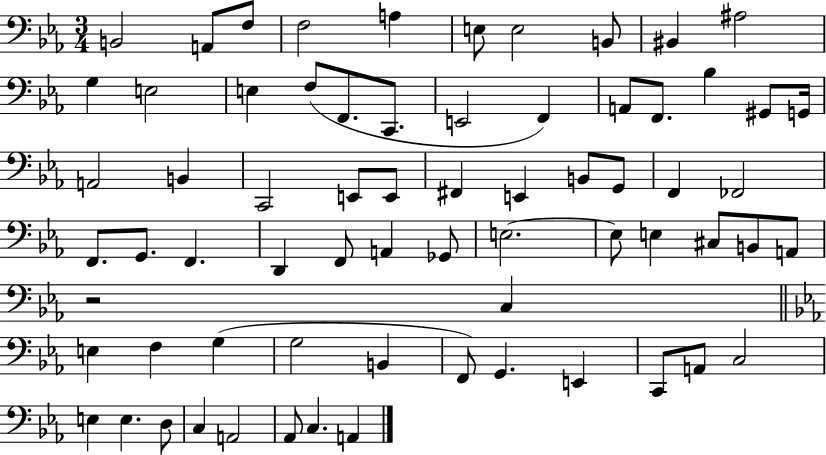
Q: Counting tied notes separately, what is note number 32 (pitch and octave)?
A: G2